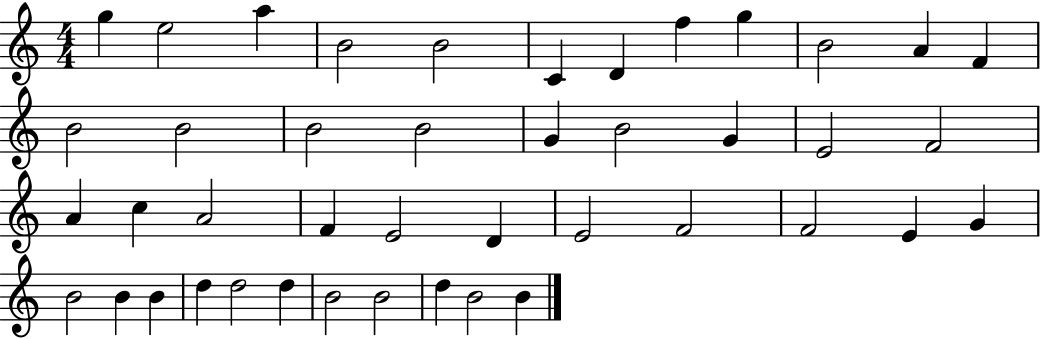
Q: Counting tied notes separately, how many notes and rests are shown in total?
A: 43